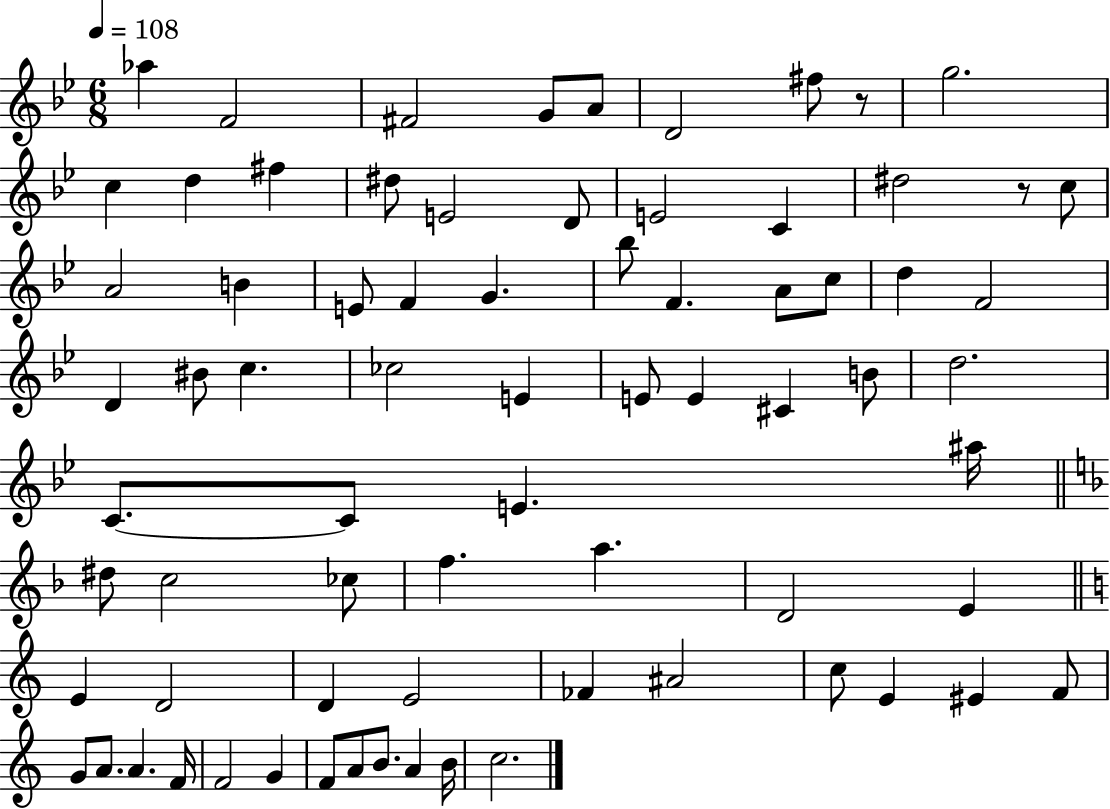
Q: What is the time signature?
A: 6/8